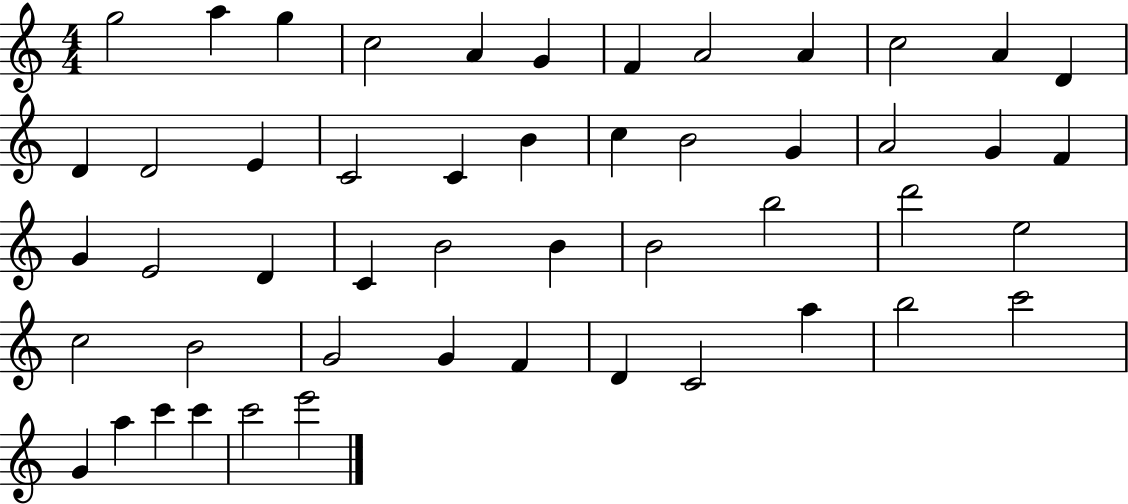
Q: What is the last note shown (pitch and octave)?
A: E6